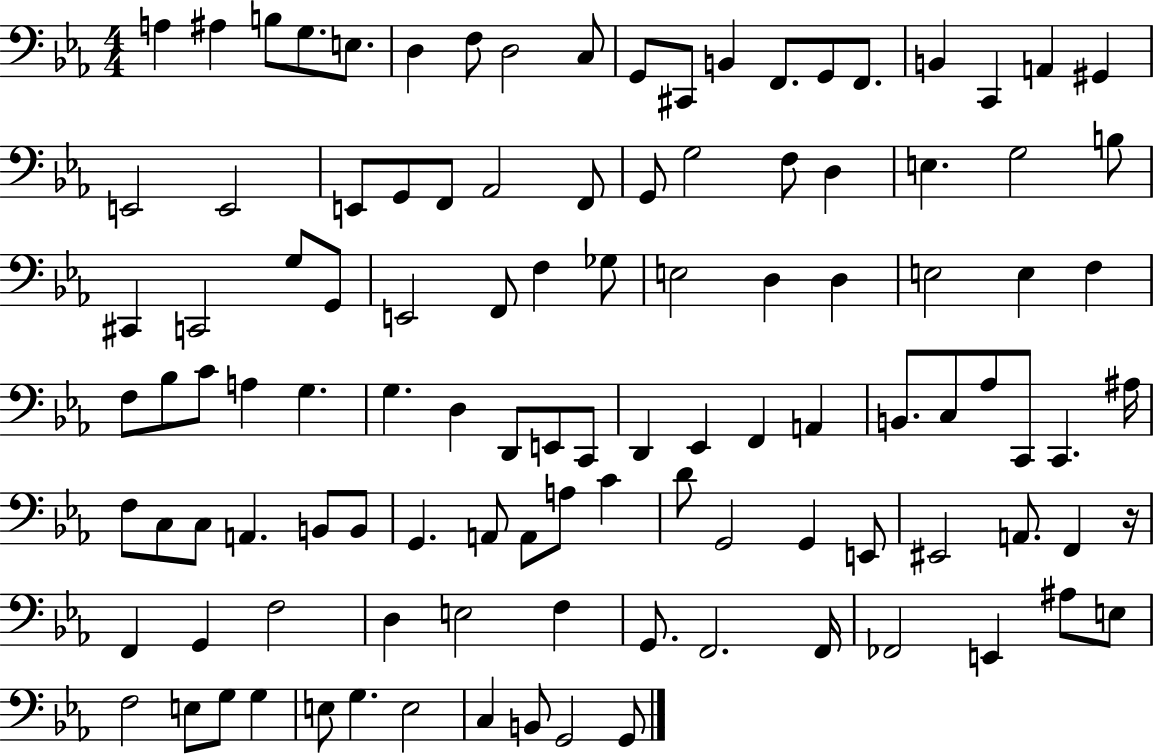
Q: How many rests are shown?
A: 1